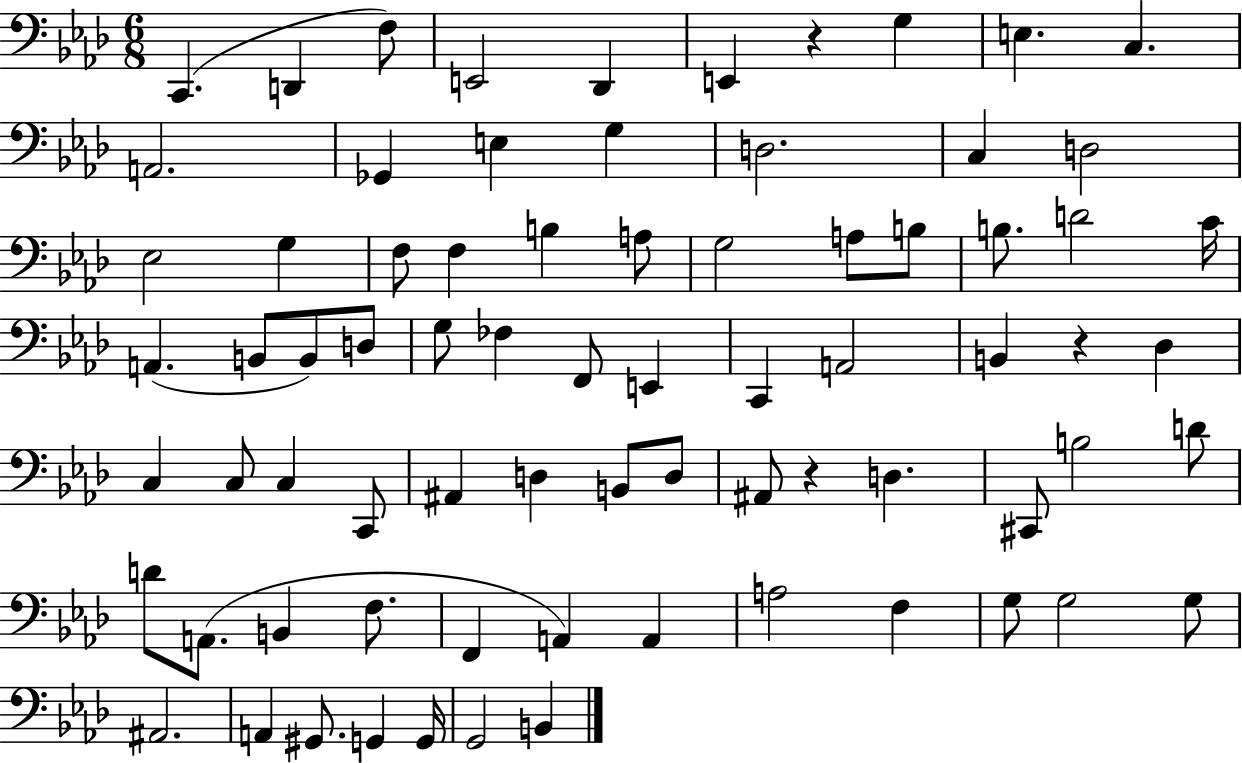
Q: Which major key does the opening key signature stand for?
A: Ab major